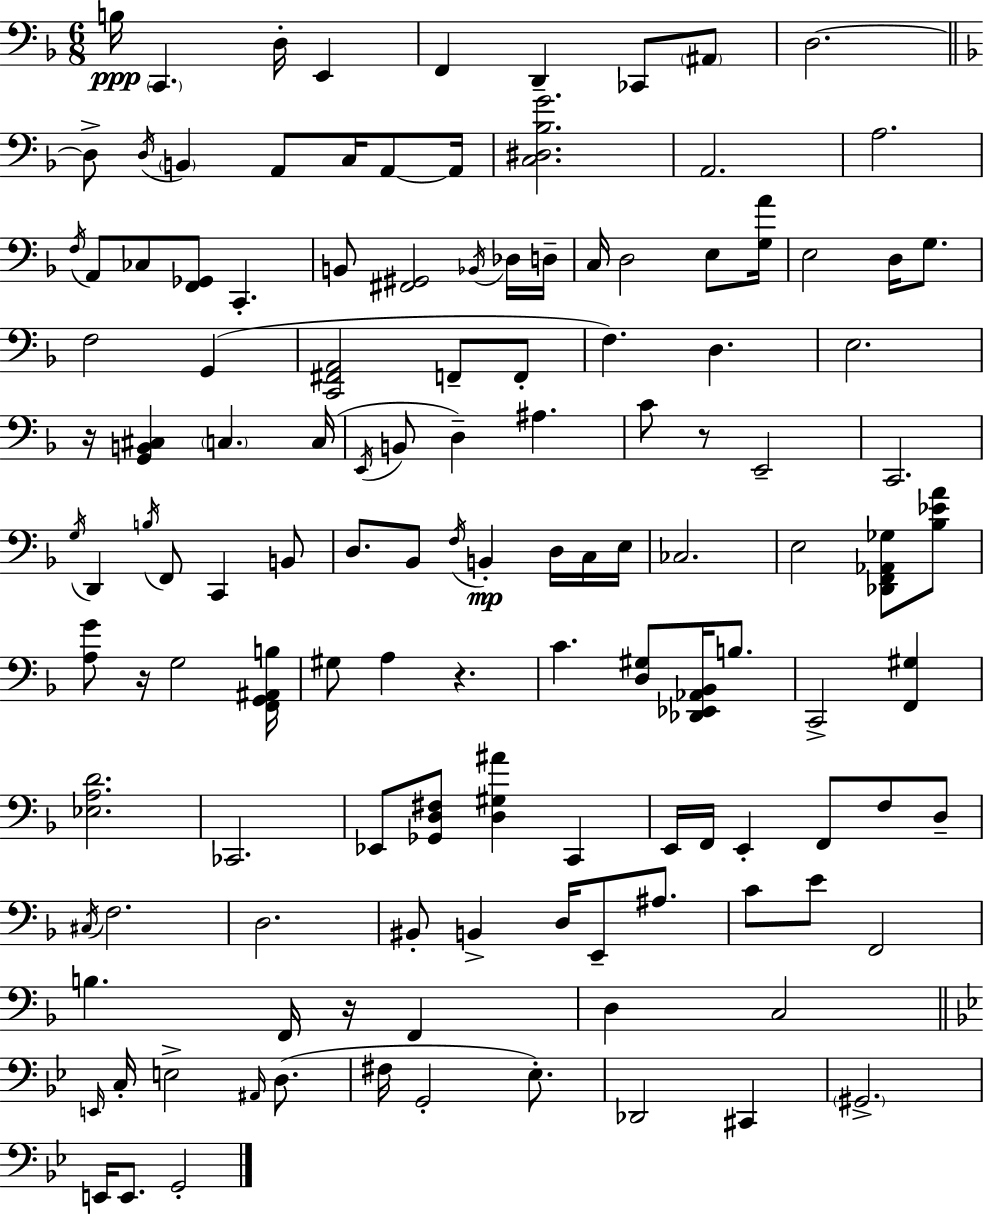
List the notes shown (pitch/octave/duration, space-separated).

B3/s C2/q. D3/s E2/q F2/q D2/q Cb2/e A#2/e D3/h. D3/e {D3/s} B2/q A2/e C3/s A2/e A2/s [C3,D#3,Bb3,G4]/h. A2/h. A3/h. {F3/s} A2/e Cb3/e [F2,Gb2]/e C2/q. B2/e [F#2,G#2]/h {Bb2/s} Db3/s D3/s C3/s D3/h E3/e [G3,A4]/s E3/h D3/s G3/e. F3/h G2/q [C2,F#2,A2]/h F2/e F2/e F3/q. D3/q. E3/h. R/s [G2,B2,C#3]/q C3/q. C3/s {E2/s} B2/e D3/q A#3/q. C4/e R/e E2/h C2/h. {G3/s} D2/q {B3/s} F2/e C2/q B2/e D3/e. Bb2/e {F3/s} B2/q D3/s C3/s E3/s Cb3/h. E3/h [Db2,F2,Ab2,Gb3]/e [Bb3,Eb4,A4]/e [A3,G4]/e R/s G3/h [F2,G2,A#2,B3]/s G#3/e A3/q R/q. C4/q. [D3,G#3]/e [Db2,Eb2,Ab2,Bb2]/s B3/e. C2/h [F2,G#3]/q [Eb3,A3,D4]/h. Cb2/h. Eb2/e [Gb2,D3,F#3]/e [D3,G#3,A#4]/q C2/q E2/s F2/s E2/q F2/e F3/e D3/e {C#3/s} F3/h. D3/h. B#2/e B2/q D3/s E2/e A#3/e. C4/e E4/e F2/h B3/q. F2/s R/s F2/q D3/q C3/h {E2/s} C3/s E3/h {A#2/s} D3/e. F#3/s G2/h Eb3/e. Db2/h C#2/q G#2/h. E2/s E2/e. G2/h